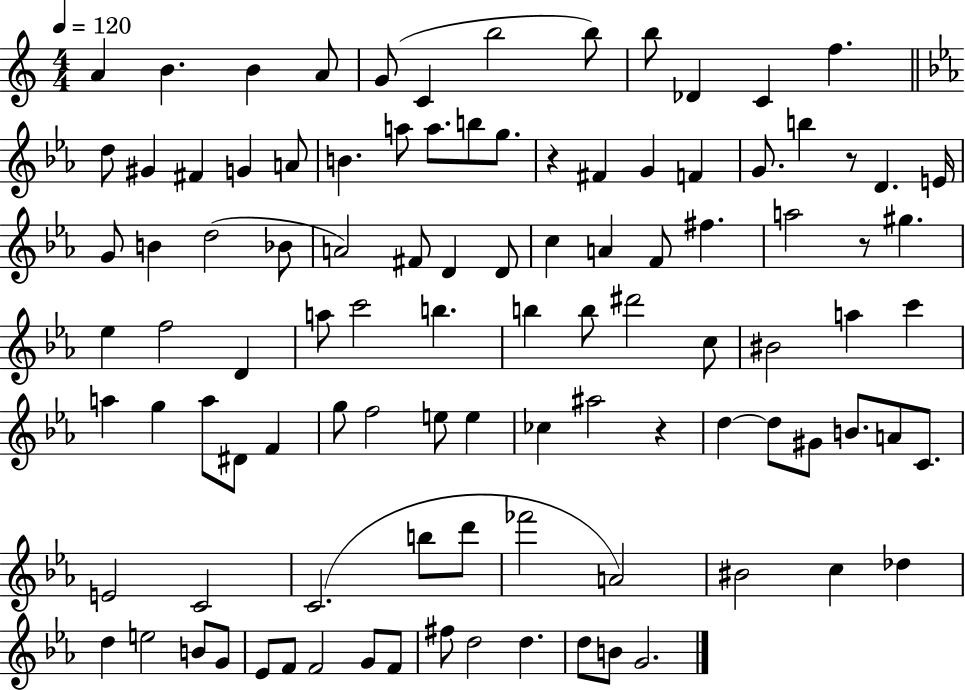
{
  \clef treble
  \numericTimeSignature
  \time 4/4
  \key c \major
  \tempo 4 = 120
  a'4 b'4. b'4 a'8 | g'8( c'4 b''2 b''8) | b''8 des'4 c'4 f''4. | \bar "||" \break \key ees \major d''8 gis'4 fis'4 g'4 a'8 | b'4. a''8 a''8. b''8 g''8. | r4 fis'4 g'4 f'4 | g'8. b''4 r8 d'4. e'16 | \break g'8 b'4 d''2( bes'8 | a'2) fis'8 d'4 d'8 | c''4 a'4 f'8 fis''4. | a''2 r8 gis''4. | \break ees''4 f''2 d'4 | a''8 c'''2 b''4. | b''4 b''8 dis'''2 c''8 | bis'2 a''4 c'''4 | \break a''4 g''4 a''8 dis'8 f'4 | g''8 f''2 e''8 e''4 | ces''4 ais''2 r4 | d''4~ d''8 gis'8 b'8. a'8 c'8. | \break e'2 c'2 | c'2.( b''8 d'''8 | fes'''2 a'2) | bis'2 c''4 des''4 | \break d''4 e''2 b'8 g'8 | ees'8 f'8 f'2 g'8 f'8 | fis''8 d''2 d''4. | d''8 b'8 g'2. | \break \bar "|."
}